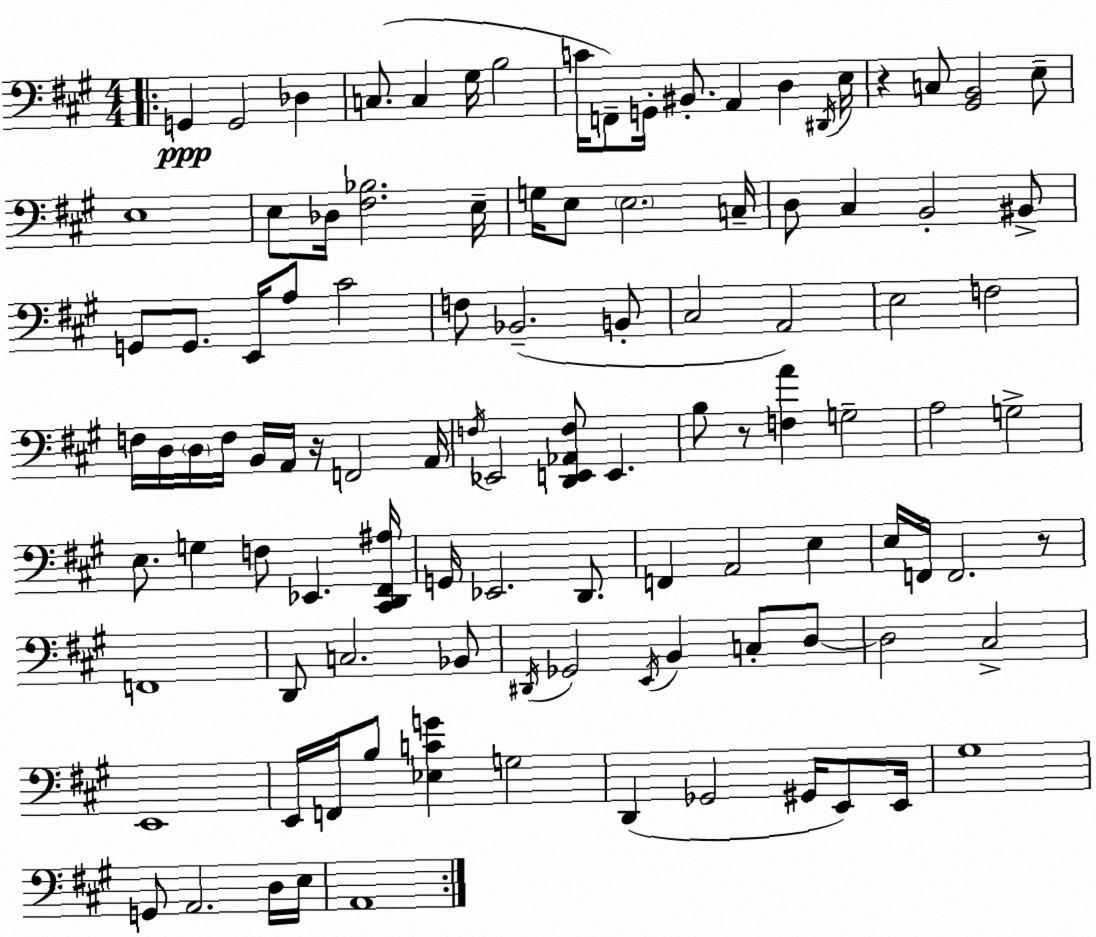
X:1
T:
M:4/4
L:1/8
K:A clef=bass
|: !ppp!=G,,2 =G,,4 _D,2 | (=C,3/2 =C,2 G,/2 B,4 | =C/2 !tenuto!=F,,) .=G,,/2 .^B,,3/2 A,,2 D,2 {/^D,,/2} E,/2 | z2 =C, [G,,B,,]4 !tenuto!E, |
E,8 | E, _D,/2 [F,_B,]6 !tenuto!E,/2 | =G,/2 E, E,6 !tenuto!=C,/2 | D, C,2 .B,,4 !accent!^B,, |
=G,, =G,,3/2 E,,/2 A, C4 | =F, (!tenuto!_B,,6 .=B,, | C,4 A,,4) | E,4 =F,4 |
=F,/2 D,/2 D,/2 =F,/2 B,,/2 A,,/2 z/2 =F,,4 A,,/2 | {/=F,/2} _E,,4 [D,,=E,,_A,,=F,] =E,,3 | B, z [=F,A]2 !tenuto!=G,4 | A,4 !accent!=G,4 |
E,3/2 =G,2 =F, _E,,3 [C,,D,,^F,,^A,]/2 | =G,,/2 _E,,6 D,,3/2 | =F,,2 A,,4 E,2 | E,/2 =F,,/2 =F,,6 z |
=F,,8 | D,, =C,6 _B,, | {/^D,,/2} _G,,4 {/E,,/2} B,,2 .=C, =D,- | D,4 !accent!C,4 |
E,,8 | E,,/2 =F,,/2 B, [_E,=C=G]2 =G,4 | (D,,2 _G,,4 ^G,,/2 E,,) E,,/2 | G,8 |
=G,, A,,6 D,/2 E,/2 | A,,8 :|